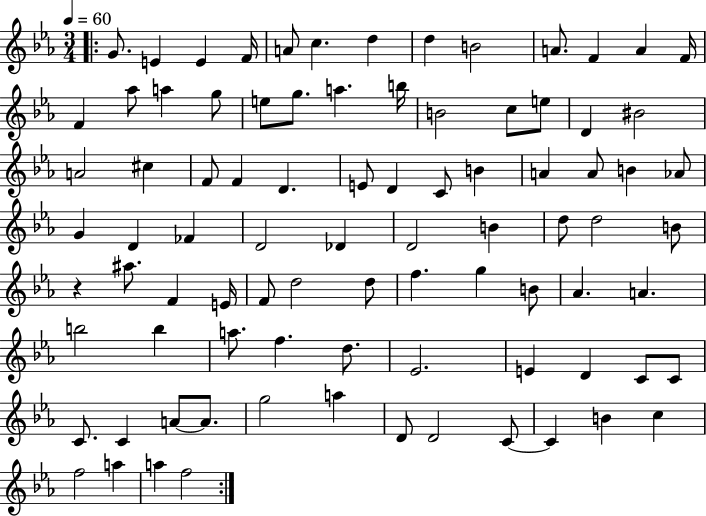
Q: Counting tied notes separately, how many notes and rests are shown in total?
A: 87